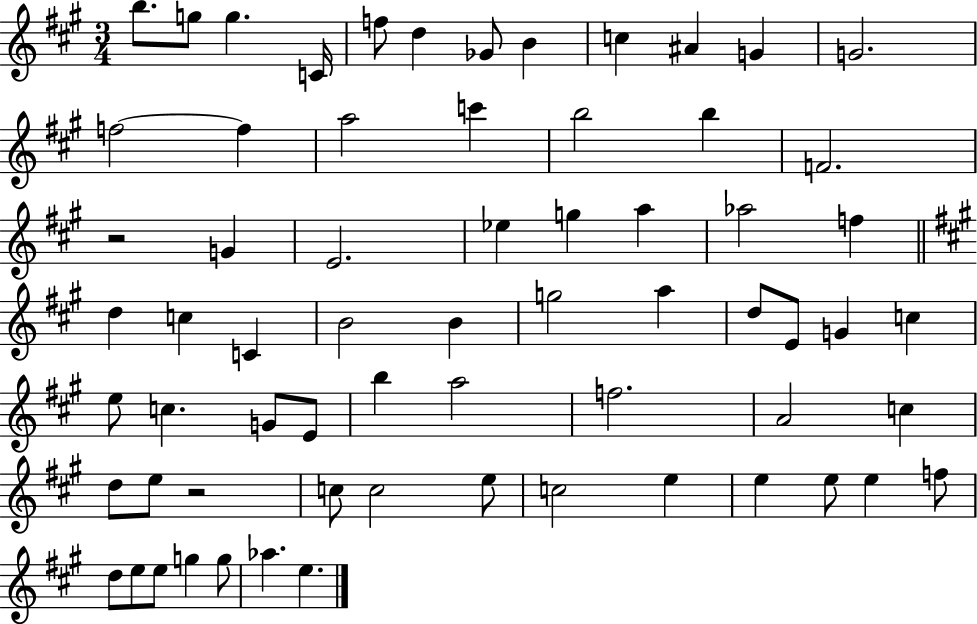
B5/e. G5/e G5/q. C4/s F5/e D5/q Gb4/e B4/q C5/q A#4/q G4/q G4/h. F5/h F5/q A5/h C6/q B5/h B5/q F4/h. R/h G4/q E4/h. Eb5/q G5/q A5/q Ab5/h F5/q D5/q C5/q C4/q B4/h B4/q G5/h A5/q D5/e E4/e G4/q C5/q E5/e C5/q. G4/e E4/e B5/q A5/h F5/h. A4/h C5/q D5/e E5/e R/h C5/e C5/h E5/e C5/h E5/q E5/q E5/e E5/q F5/e D5/e E5/e E5/e G5/q G5/e Ab5/q. E5/q.